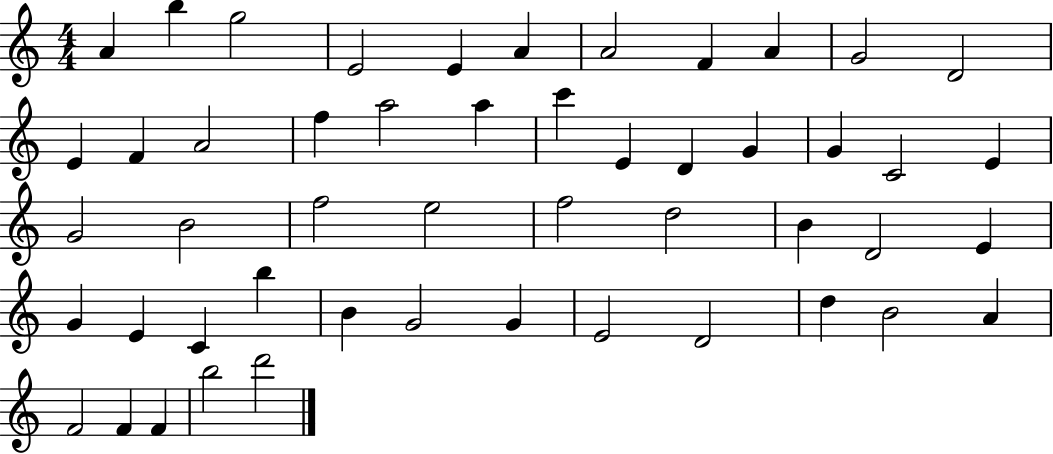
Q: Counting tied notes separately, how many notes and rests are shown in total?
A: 50